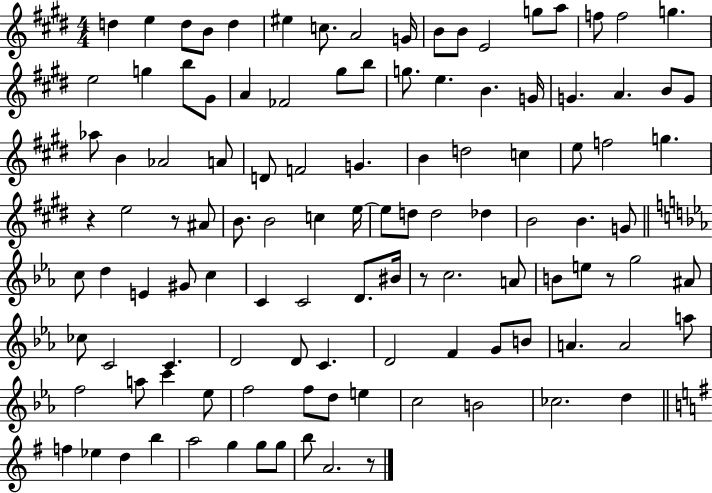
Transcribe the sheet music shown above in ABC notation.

X:1
T:
M:4/4
L:1/8
K:E
=d2 e2 =d B =d2 | ^e2 =c3/2 A4 =G/2 | B B E4 =g a | =f =f4 =g3 |
e4 =g2 b ^G | A2 _F4 g b | =g3/2 e3 B3 =G/2 | =G3 A3 B =G |
_a B2 _A4 =A | =D =F4 =G3 | B2 =d4 =c2 | e =f4 =g3 |
z2 e4 z ^A | B3/2 B4 =c2 e/2- | e =d =d4 _d2 | B4 B3 =G ||
K:Eb
c d2 =E2 ^G c2 | C2 C4 D3/2 ^B/2 | z c6 =A | =B =e z g4 ^A |
_c =C4 =C3 | D4 D C3 | D4 F2 G =B | =A3 =A4 =a |
f4 =a c'2 e | f4 f d =e2 | c4 =B4 | _c6 d2 ||
K:Em
=f2 _e2 d2 b2 | a4 g2 g g | b A6 z |]